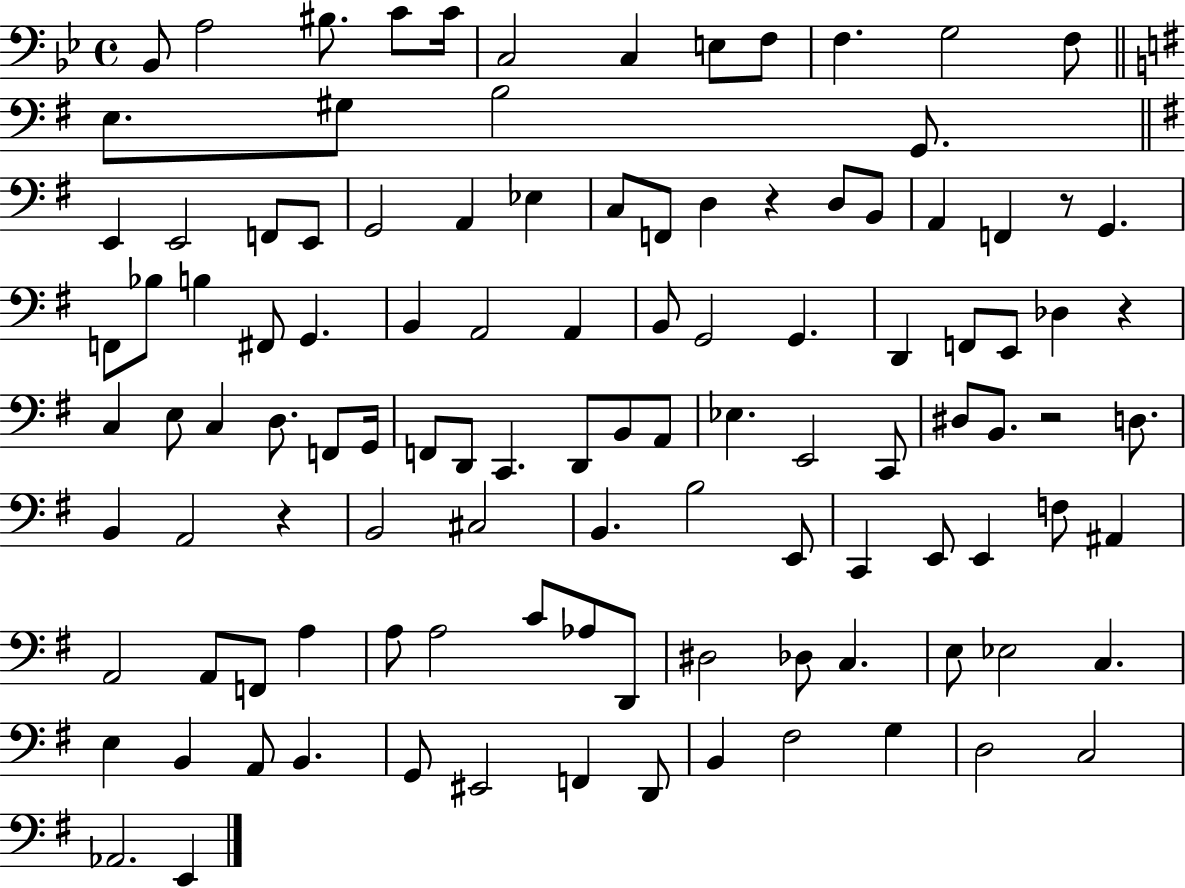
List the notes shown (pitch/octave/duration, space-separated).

Bb2/e A3/h B#3/e. C4/e C4/s C3/h C3/q E3/e F3/e F3/q. G3/h F3/e E3/e. G#3/e B3/h G2/e. E2/q E2/h F2/e E2/e G2/h A2/q Eb3/q C3/e F2/e D3/q R/q D3/e B2/e A2/q F2/q R/e G2/q. F2/e Bb3/e B3/q F#2/e G2/q. B2/q A2/h A2/q B2/e G2/h G2/q. D2/q F2/e E2/e Db3/q R/q C3/q E3/e C3/q D3/e. F2/e G2/s F2/e D2/e C2/q. D2/e B2/e A2/e Eb3/q. E2/h C2/e D#3/e B2/e. R/h D3/e. B2/q A2/h R/q B2/h C#3/h B2/q. B3/h E2/e C2/q E2/e E2/q F3/e A#2/q A2/h A2/e F2/e A3/q A3/e A3/h C4/e Ab3/e D2/e D#3/h Db3/e C3/q. E3/e Eb3/h C3/q. E3/q B2/q A2/e B2/q. G2/e E#2/h F2/q D2/e B2/q F#3/h G3/q D3/h C3/h Ab2/h. E2/q